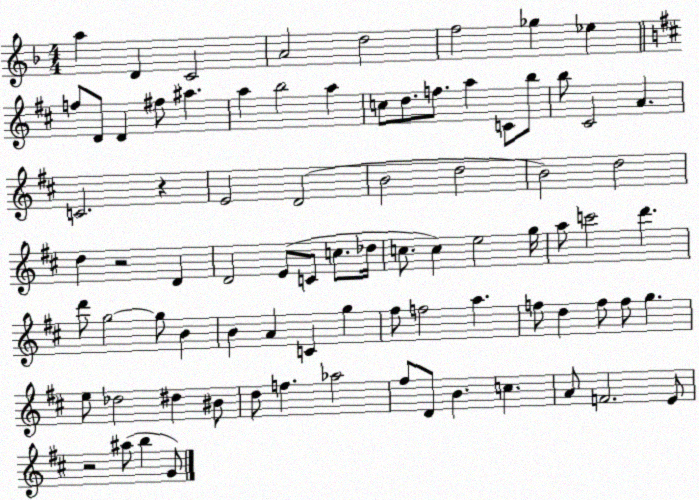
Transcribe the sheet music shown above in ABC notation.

X:1
T:
M:4/4
L:1/8
K:F
a2 D2 C4 | A4 d4 | f4 _g2 _e2 ||
K:D
=f D D2 ^f ^a3 | a2 b4 a2 | =c d3/2 =f3/2 a2 =C b | b C4 A3 |
=C6 z2 | E4 (D4 | B4 d4 | B4) d4 |
d2 z4 D2 | D4 (E =C =c3/2 _d/2 | =c3/2 =c2) e4 g/2 | a =c'4 d'3 |
d' g4- g B2 | B2 A2 =C2 g2 | f =f4 a3 | =f d2 =f =f g3 |
e _d4 ^d2 ^B | d =f3 _a4 | f D B3 =c3 | A =F6 E |
z4 (^a b2 G) |]